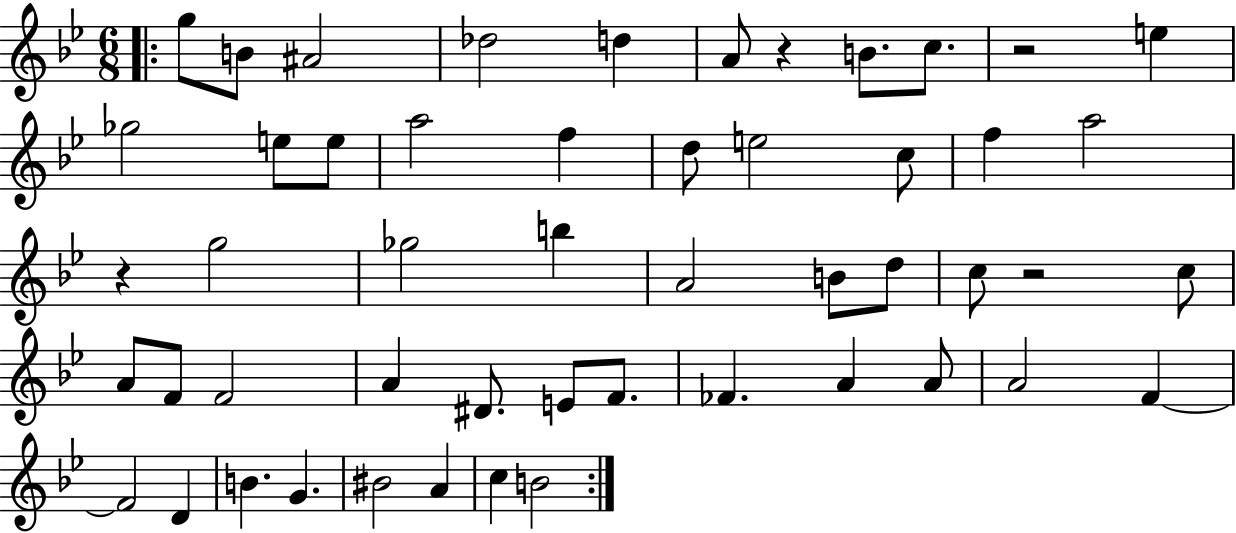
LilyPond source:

{
  \clef treble
  \numericTimeSignature
  \time 6/8
  \key bes \major
  \repeat volta 2 { \bar ".|:" g''8 b'8 ais'2 | des''2 d''4 | a'8 r4 b'8. c''8. | r2 e''4 | \break ges''2 e''8 e''8 | a''2 f''4 | d''8 e''2 c''8 | f''4 a''2 | \break r4 g''2 | ges''2 b''4 | a'2 b'8 d''8 | c''8 r2 c''8 | \break a'8 f'8 f'2 | a'4 dis'8. e'8 f'8. | fes'4. a'4 a'8 | a'2 f'4~ | \break f'2 d'4 | b'4. g'4. | bis'2 a'4 | c''4 b'2 | \break }
}